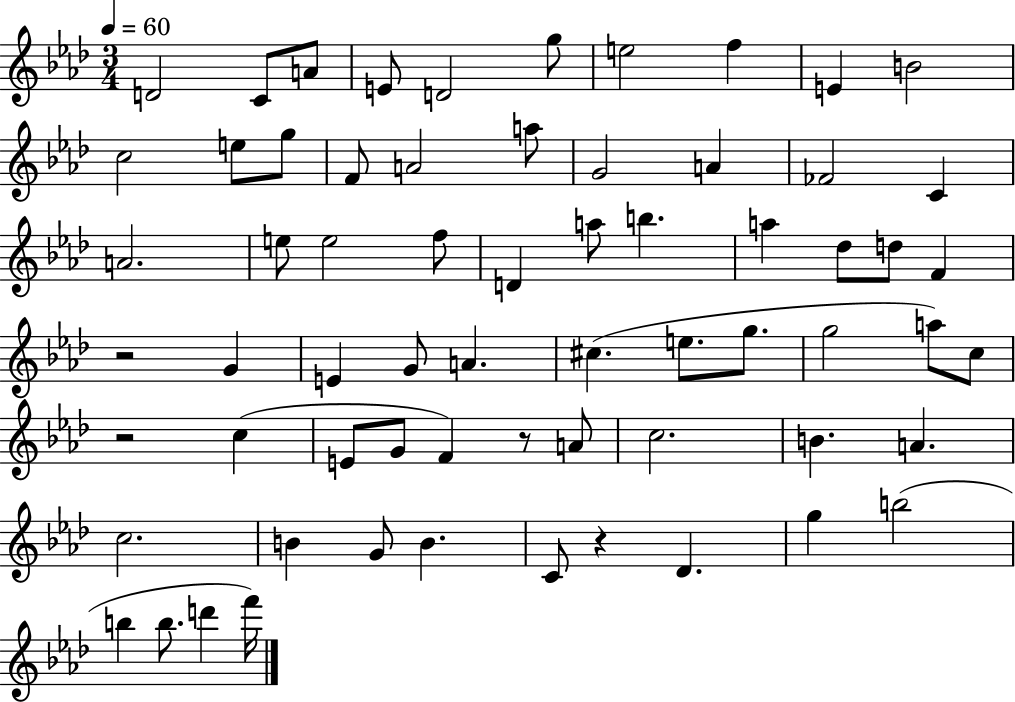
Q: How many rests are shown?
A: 4